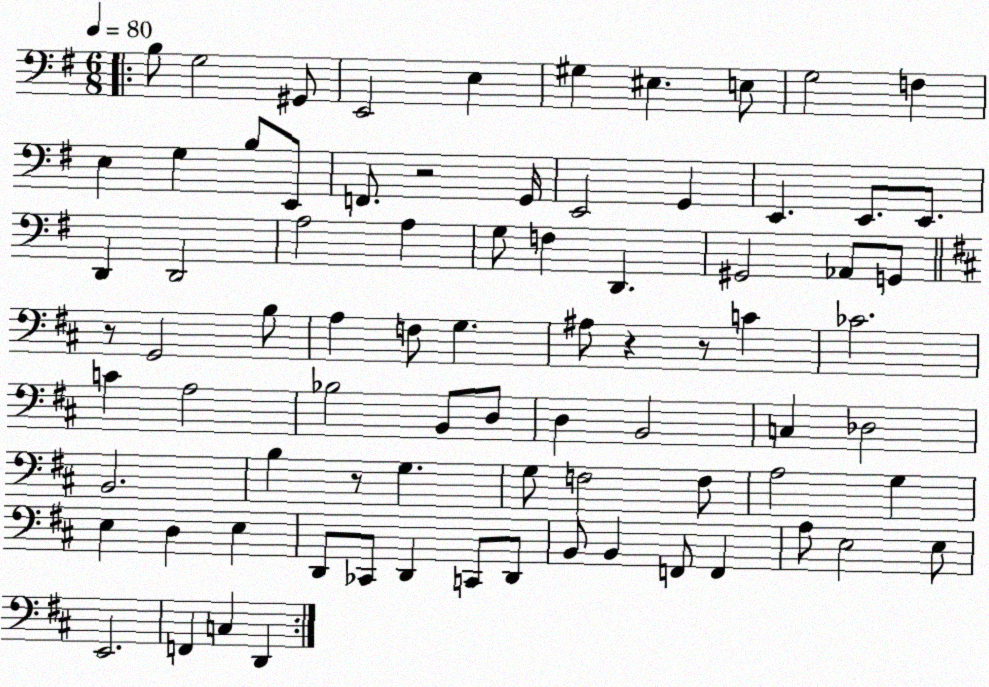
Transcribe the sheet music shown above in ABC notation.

X:1
T:
M:6/8
L:1/8
Q:1/4=80
K:G clef=bass
|: B, G,4 ^G,, | E,,4 E,2 | ^G,2 ^E,3 =E, | G,4 =F,2 |
E,2 G,2 B, E,, | =F,,3/2 z4 G,,/2 | E,,4 G,,2 | E,,3 E,,3/2 E,,3/2 |
D,,2 D,,4 | A,4 A,2 | G, =F,2 D,,3 | ^G,,4 _A,, =G,, ||
K:Bm clef=bass
z G,,4 B, | A,2 =F, G,3 | ^A, z2 z =C2 | _C6 |
=C2 A,4 | _B,4 =B,, D, | D,2 B,,4 | =C,2 _D,4 |
B,,6 | B,2 z G,3 | G, =F,4 =F, | A,4 G,2 |
E,2 D,2 E,2 | D,, _C,, D,,2 =C,, D,, | B,, B,,2 =F,, =F,,2 | A, E,4 E, |
E,,6 | =F,,2 =C,2 D,,2 :|